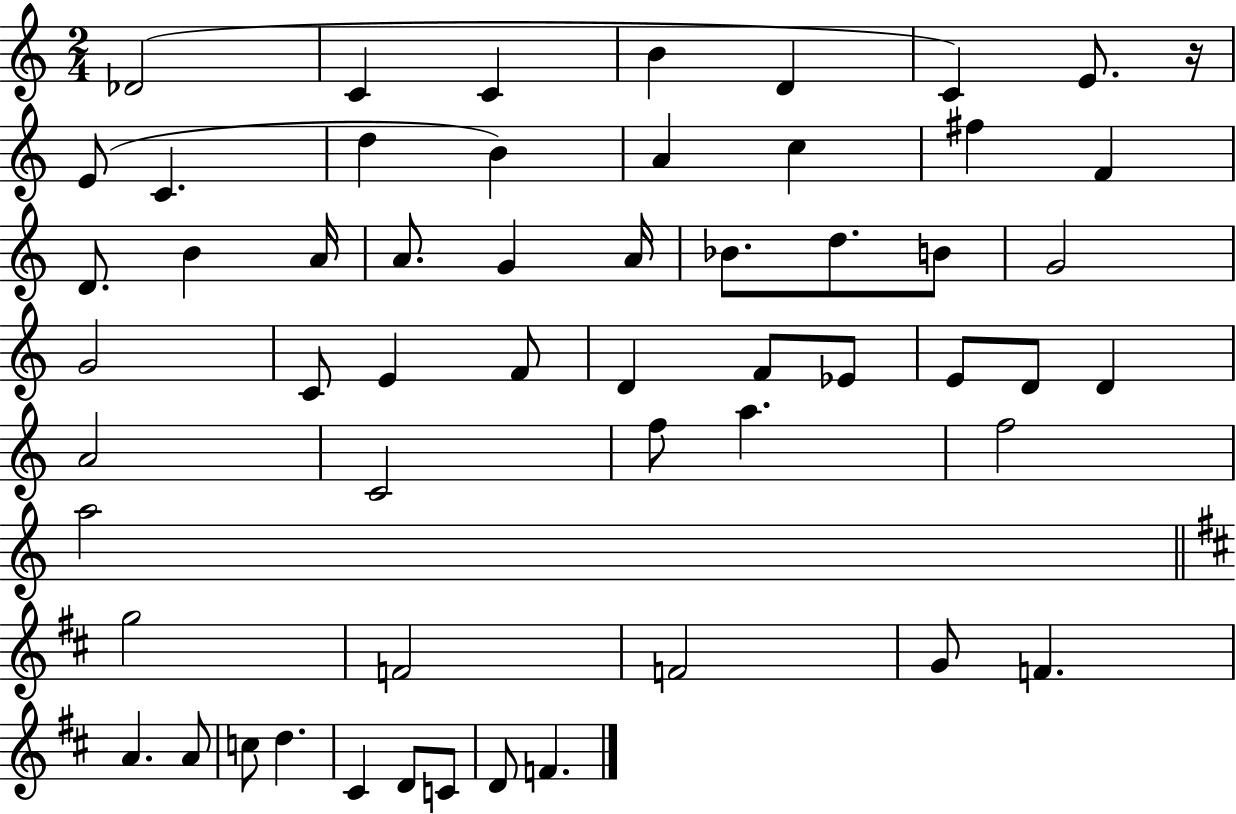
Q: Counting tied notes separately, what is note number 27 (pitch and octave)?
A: C4